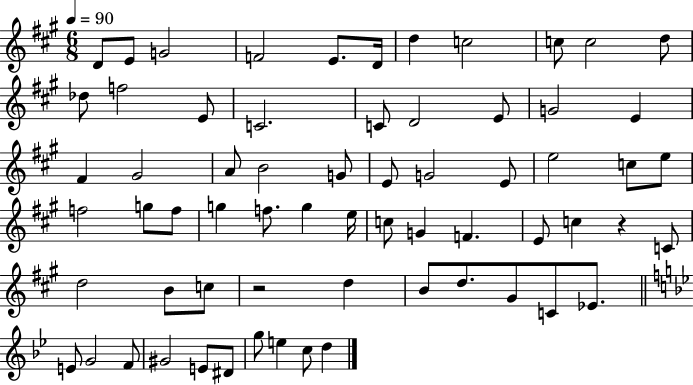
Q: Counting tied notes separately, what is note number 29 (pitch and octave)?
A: E5